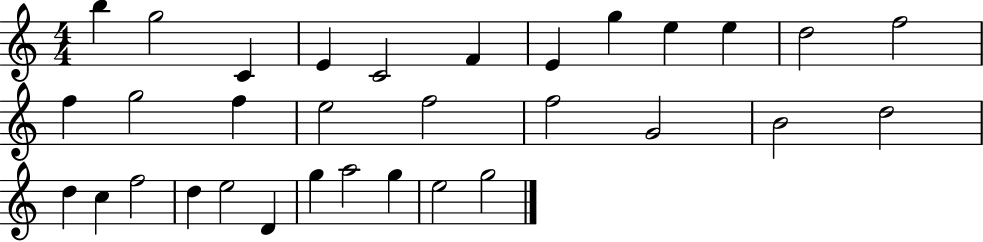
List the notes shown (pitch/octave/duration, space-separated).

B5/q G5/h C4/q E4/q C4/h F4/q E4/q G5/q E5/q E5/q D5/h F5/h F5/q G5/h F5/q E5/h F5/h F5/h G4/h B4/h D5/h D5/q C5/q F5/h D5/q E5/h D4/q G5/q A5/h G5/q E5/h G5/h